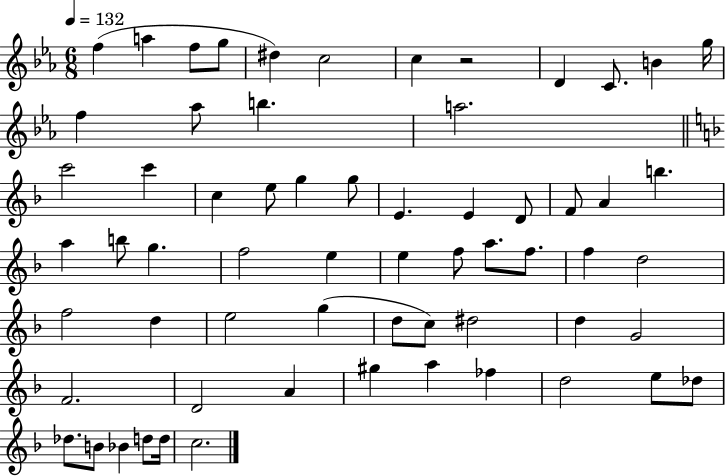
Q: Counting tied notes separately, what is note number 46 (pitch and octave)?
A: D5